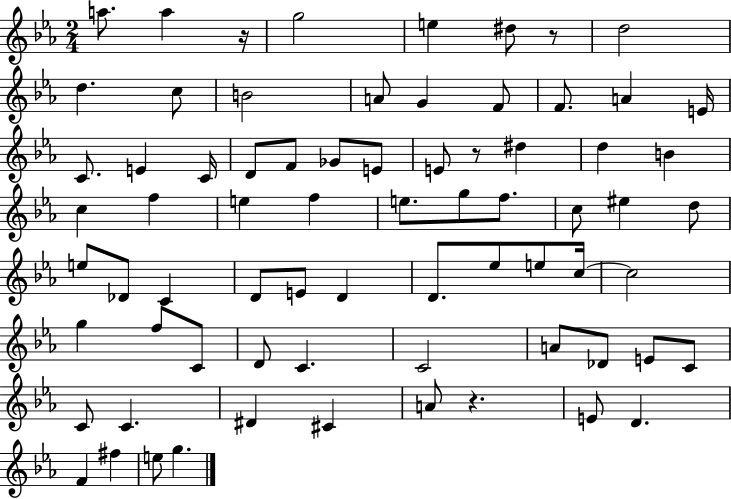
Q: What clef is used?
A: treble